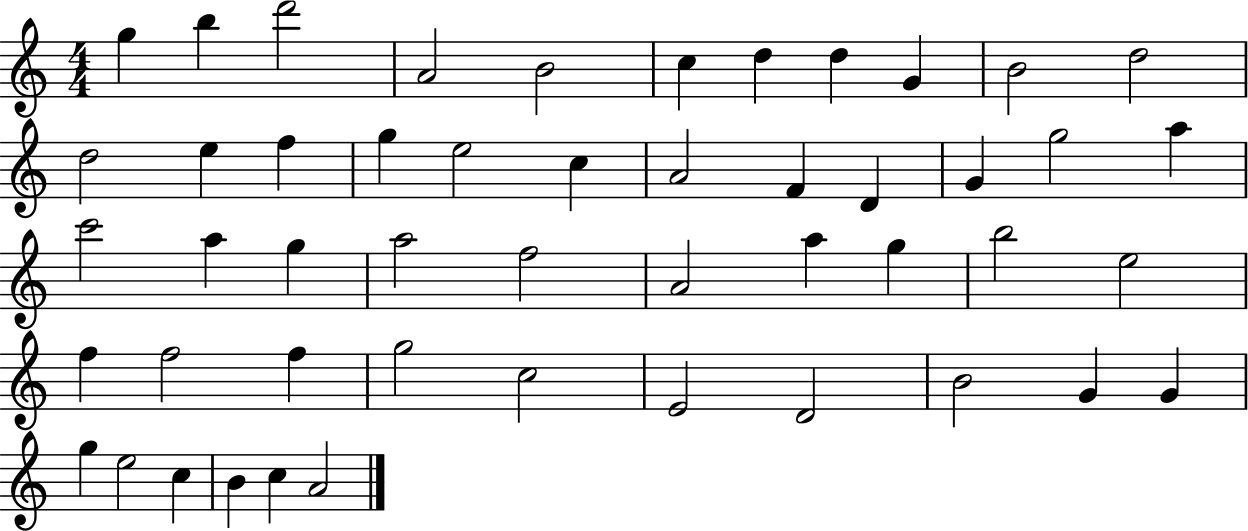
G5/q B5/q D6/h A4/h B4/h C5/q D5/q D5/q G4/q B4/h D5/h D5/h E5/q F5/q G5/q E5/h C5/q A4/h F4/q D4/q G4/q G5/h A5/q C6/h A5/q G5/q A5/h F5/h A4/h A5/q G5/q B5/h E5/h F5/q F5/h F5/q G5/h C5/h E4/h D4/h B4/h G4/q G4/q G5/q E5/h C5/q B4/q C5/q A4/h